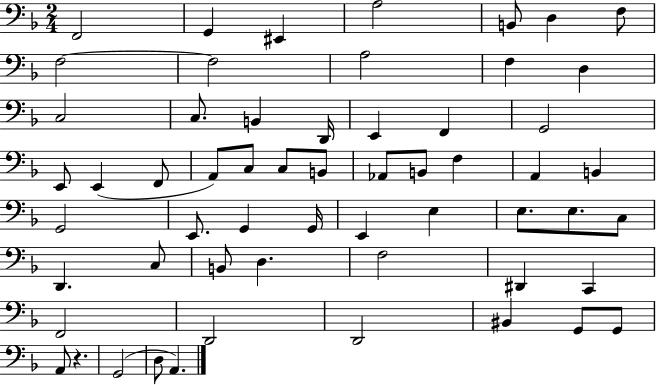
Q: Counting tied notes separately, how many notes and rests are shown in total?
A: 58